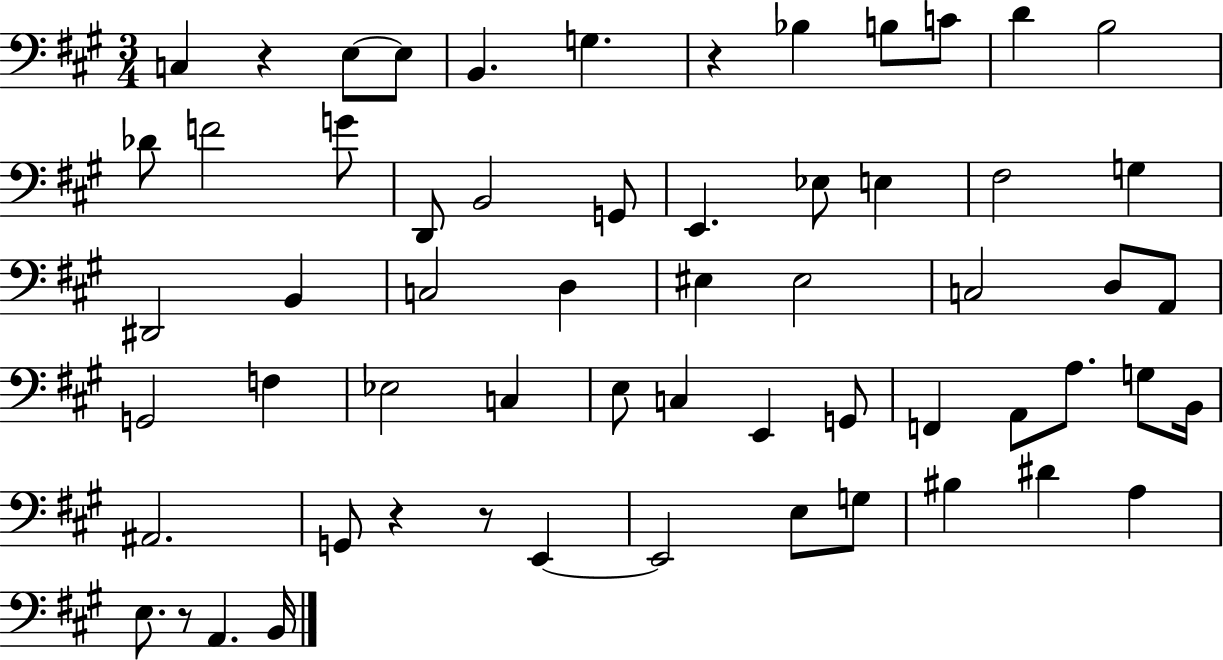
C3/q R/q E3/e E3/e B2/q. G3/q. R/q Bb3/q B3/e C4/e D4/q B3/h Db4/e F4/h G4/e D2/e B2/h G2/e E2/q. Eb3/e E3/q F#3/h G3/q D#2/h B2/q C3/h D3/q E#3/q E#3/h C3/h D3/e A2/e G2/h F3/q Eb3/h C3/q E3/e C3/q E2/q G2/e F2/q A2/e A3/e. G3/e B2/s A#2/h. G2/e R/q R/e E2/q E2/h E3/e G3/e B#3/q D#4/q A3/q E3/e. R/e A2/q. B2/s